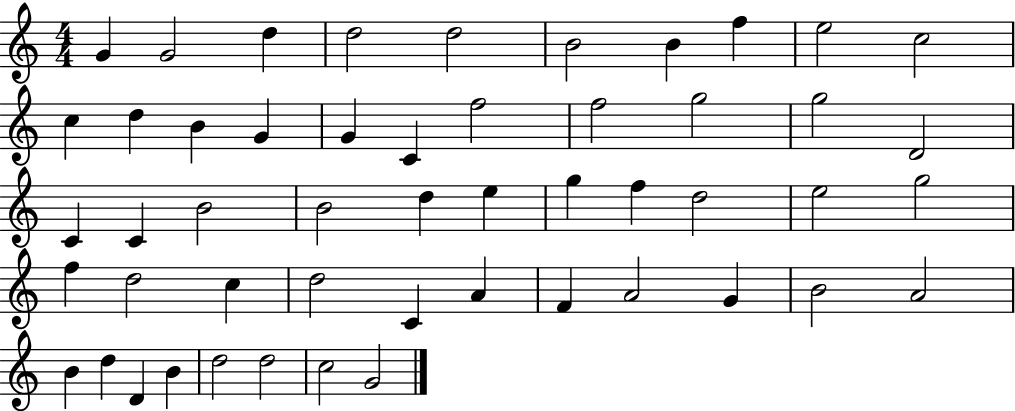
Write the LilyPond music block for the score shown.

{
  \clef treble
  \numericTimeSignature
  \time 4/4
  \key c \major
  g'4 g'2 d''4 | d''2 d''2 | b'2 b'4 f''4 | e''2 c''2 | \break c''4 d''4 b'4 g'4 | g'4 c'4 f''2 | f''2 g''2 | g''2 d'2 | \break c'4 c'4 b'2 | b'2 d''4 e''4 | g''4 f''4 d''2 | e''2 g''2 | \break f''4 d''2 c''4 | d''2 c'4 a'4 | f'4 a'2 g'4 | b'2 a'2 | \break b'4 d''4 d'4 b'4 | d''2 d''2 | c''2 g'2 | \bar "|."
}